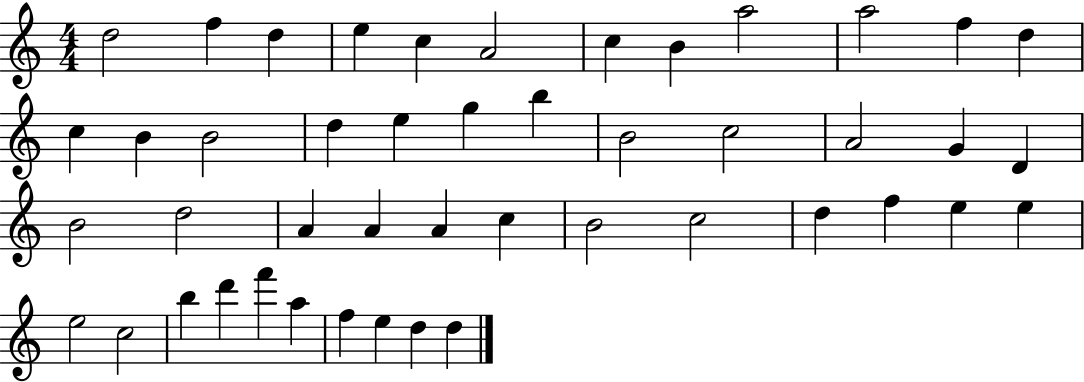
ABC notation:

X:1
T:
M:4/4
L:1/8
K:C
d4 f2 d2 | e2 c2 A4 | c2 B2 a4 | a4 f2 d2 |
c2 B2 B4 | d2 e2 g2 b2 | B4 c4 | A4 G2 D2 |
B4 d4 | A2 A2 A2 c2 | B4 c4 | d2 f2 e2 e2 |
e4 c4 | b2 d'2 f'2 a2 | f2 e2 d2 d2 |]